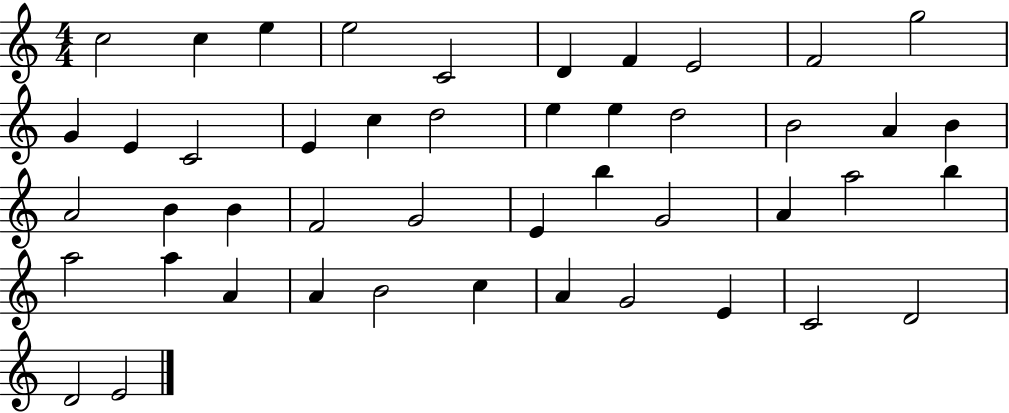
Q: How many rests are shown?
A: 0